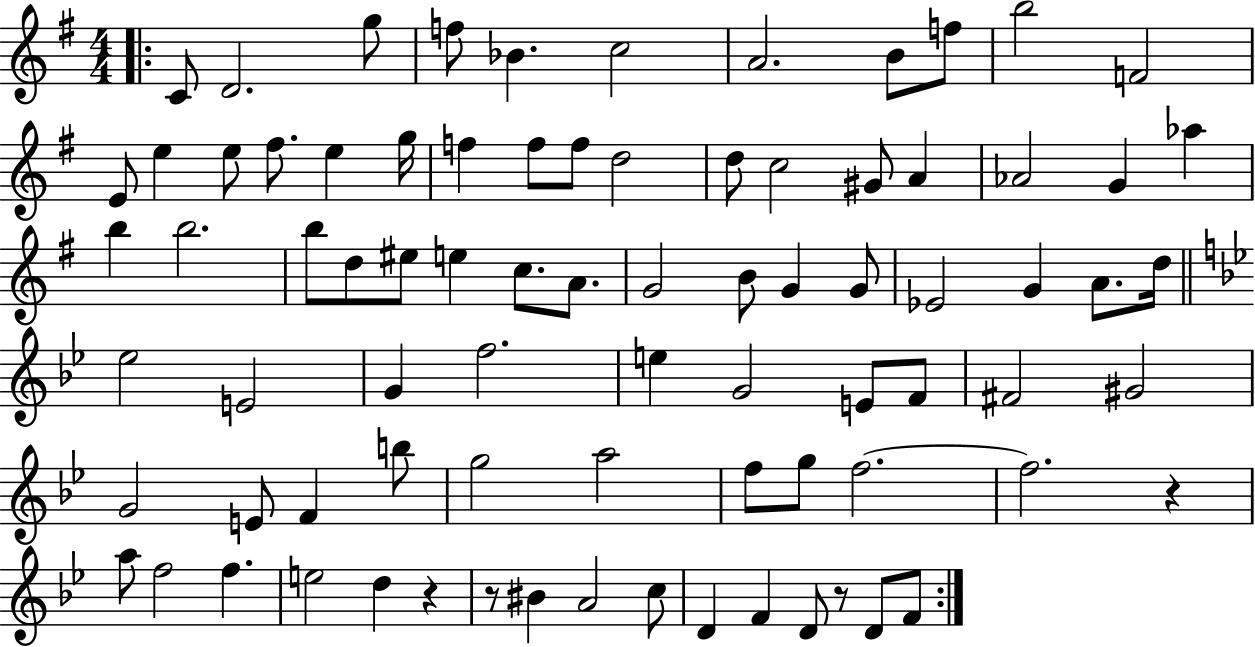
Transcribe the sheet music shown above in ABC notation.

X:1
T:
M:4/4
L:1/8
K:G
|: C D6 g | =f _B3 c4 | A6 B =f | b4 =F4 |
E e2 e f3/2 e2 g/2 | =f2 =f =f d4 | d c4 ^G A2 | _A4 G2 _a2 |
b2 b6 | b d ^e =e2 c3/2 A3/2 | G4 B G2 G | _E4 G2 A3/2 d/2 ||
K:Gm
e4 =E4 | G2 f6 | =e2 G4 =E F | ^F4 ^G4 |
G4 =E F2 =b | g4 a4 | f g f6- | f6 z2 |
a f4 f3 | =e4 d2 z2 | z ^B2 A4 c | D2 F2 D z D F :|